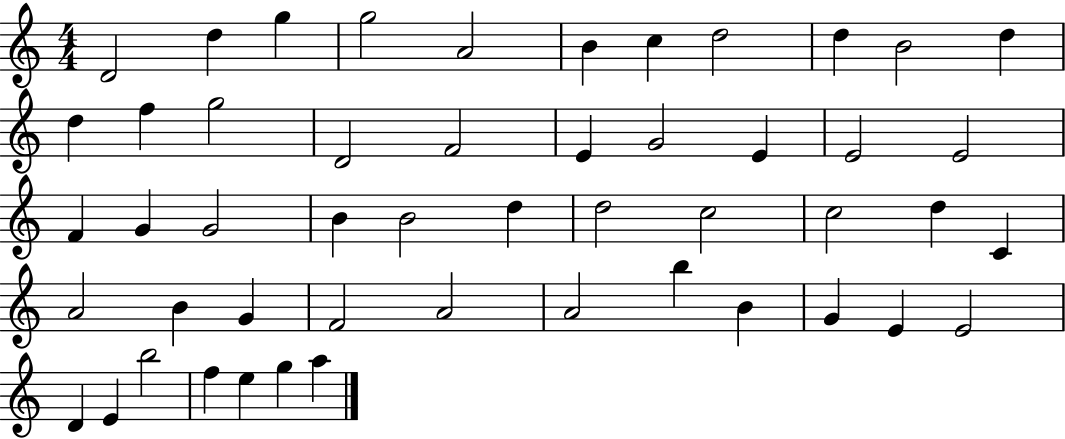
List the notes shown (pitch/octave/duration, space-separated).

D4/h D5/q G5/q G5/h A4/h B4/q C5/q D5/h D5/q B4/h D5/q D5/q F5/q G5/h D4/h F4/h E4/q G4/h E4/q E4/h E4/h F4/q G4/q G4/h B4/q B4/h D5/q D5/h C5/h C5/h D5/q C4/q A4/h B4/q G4/q F4/h A4/h A4/h B5/q B4/q G4/q E4/q E4/h D4/q E4/q B5/h F5/q E5/q G5/q A5/q